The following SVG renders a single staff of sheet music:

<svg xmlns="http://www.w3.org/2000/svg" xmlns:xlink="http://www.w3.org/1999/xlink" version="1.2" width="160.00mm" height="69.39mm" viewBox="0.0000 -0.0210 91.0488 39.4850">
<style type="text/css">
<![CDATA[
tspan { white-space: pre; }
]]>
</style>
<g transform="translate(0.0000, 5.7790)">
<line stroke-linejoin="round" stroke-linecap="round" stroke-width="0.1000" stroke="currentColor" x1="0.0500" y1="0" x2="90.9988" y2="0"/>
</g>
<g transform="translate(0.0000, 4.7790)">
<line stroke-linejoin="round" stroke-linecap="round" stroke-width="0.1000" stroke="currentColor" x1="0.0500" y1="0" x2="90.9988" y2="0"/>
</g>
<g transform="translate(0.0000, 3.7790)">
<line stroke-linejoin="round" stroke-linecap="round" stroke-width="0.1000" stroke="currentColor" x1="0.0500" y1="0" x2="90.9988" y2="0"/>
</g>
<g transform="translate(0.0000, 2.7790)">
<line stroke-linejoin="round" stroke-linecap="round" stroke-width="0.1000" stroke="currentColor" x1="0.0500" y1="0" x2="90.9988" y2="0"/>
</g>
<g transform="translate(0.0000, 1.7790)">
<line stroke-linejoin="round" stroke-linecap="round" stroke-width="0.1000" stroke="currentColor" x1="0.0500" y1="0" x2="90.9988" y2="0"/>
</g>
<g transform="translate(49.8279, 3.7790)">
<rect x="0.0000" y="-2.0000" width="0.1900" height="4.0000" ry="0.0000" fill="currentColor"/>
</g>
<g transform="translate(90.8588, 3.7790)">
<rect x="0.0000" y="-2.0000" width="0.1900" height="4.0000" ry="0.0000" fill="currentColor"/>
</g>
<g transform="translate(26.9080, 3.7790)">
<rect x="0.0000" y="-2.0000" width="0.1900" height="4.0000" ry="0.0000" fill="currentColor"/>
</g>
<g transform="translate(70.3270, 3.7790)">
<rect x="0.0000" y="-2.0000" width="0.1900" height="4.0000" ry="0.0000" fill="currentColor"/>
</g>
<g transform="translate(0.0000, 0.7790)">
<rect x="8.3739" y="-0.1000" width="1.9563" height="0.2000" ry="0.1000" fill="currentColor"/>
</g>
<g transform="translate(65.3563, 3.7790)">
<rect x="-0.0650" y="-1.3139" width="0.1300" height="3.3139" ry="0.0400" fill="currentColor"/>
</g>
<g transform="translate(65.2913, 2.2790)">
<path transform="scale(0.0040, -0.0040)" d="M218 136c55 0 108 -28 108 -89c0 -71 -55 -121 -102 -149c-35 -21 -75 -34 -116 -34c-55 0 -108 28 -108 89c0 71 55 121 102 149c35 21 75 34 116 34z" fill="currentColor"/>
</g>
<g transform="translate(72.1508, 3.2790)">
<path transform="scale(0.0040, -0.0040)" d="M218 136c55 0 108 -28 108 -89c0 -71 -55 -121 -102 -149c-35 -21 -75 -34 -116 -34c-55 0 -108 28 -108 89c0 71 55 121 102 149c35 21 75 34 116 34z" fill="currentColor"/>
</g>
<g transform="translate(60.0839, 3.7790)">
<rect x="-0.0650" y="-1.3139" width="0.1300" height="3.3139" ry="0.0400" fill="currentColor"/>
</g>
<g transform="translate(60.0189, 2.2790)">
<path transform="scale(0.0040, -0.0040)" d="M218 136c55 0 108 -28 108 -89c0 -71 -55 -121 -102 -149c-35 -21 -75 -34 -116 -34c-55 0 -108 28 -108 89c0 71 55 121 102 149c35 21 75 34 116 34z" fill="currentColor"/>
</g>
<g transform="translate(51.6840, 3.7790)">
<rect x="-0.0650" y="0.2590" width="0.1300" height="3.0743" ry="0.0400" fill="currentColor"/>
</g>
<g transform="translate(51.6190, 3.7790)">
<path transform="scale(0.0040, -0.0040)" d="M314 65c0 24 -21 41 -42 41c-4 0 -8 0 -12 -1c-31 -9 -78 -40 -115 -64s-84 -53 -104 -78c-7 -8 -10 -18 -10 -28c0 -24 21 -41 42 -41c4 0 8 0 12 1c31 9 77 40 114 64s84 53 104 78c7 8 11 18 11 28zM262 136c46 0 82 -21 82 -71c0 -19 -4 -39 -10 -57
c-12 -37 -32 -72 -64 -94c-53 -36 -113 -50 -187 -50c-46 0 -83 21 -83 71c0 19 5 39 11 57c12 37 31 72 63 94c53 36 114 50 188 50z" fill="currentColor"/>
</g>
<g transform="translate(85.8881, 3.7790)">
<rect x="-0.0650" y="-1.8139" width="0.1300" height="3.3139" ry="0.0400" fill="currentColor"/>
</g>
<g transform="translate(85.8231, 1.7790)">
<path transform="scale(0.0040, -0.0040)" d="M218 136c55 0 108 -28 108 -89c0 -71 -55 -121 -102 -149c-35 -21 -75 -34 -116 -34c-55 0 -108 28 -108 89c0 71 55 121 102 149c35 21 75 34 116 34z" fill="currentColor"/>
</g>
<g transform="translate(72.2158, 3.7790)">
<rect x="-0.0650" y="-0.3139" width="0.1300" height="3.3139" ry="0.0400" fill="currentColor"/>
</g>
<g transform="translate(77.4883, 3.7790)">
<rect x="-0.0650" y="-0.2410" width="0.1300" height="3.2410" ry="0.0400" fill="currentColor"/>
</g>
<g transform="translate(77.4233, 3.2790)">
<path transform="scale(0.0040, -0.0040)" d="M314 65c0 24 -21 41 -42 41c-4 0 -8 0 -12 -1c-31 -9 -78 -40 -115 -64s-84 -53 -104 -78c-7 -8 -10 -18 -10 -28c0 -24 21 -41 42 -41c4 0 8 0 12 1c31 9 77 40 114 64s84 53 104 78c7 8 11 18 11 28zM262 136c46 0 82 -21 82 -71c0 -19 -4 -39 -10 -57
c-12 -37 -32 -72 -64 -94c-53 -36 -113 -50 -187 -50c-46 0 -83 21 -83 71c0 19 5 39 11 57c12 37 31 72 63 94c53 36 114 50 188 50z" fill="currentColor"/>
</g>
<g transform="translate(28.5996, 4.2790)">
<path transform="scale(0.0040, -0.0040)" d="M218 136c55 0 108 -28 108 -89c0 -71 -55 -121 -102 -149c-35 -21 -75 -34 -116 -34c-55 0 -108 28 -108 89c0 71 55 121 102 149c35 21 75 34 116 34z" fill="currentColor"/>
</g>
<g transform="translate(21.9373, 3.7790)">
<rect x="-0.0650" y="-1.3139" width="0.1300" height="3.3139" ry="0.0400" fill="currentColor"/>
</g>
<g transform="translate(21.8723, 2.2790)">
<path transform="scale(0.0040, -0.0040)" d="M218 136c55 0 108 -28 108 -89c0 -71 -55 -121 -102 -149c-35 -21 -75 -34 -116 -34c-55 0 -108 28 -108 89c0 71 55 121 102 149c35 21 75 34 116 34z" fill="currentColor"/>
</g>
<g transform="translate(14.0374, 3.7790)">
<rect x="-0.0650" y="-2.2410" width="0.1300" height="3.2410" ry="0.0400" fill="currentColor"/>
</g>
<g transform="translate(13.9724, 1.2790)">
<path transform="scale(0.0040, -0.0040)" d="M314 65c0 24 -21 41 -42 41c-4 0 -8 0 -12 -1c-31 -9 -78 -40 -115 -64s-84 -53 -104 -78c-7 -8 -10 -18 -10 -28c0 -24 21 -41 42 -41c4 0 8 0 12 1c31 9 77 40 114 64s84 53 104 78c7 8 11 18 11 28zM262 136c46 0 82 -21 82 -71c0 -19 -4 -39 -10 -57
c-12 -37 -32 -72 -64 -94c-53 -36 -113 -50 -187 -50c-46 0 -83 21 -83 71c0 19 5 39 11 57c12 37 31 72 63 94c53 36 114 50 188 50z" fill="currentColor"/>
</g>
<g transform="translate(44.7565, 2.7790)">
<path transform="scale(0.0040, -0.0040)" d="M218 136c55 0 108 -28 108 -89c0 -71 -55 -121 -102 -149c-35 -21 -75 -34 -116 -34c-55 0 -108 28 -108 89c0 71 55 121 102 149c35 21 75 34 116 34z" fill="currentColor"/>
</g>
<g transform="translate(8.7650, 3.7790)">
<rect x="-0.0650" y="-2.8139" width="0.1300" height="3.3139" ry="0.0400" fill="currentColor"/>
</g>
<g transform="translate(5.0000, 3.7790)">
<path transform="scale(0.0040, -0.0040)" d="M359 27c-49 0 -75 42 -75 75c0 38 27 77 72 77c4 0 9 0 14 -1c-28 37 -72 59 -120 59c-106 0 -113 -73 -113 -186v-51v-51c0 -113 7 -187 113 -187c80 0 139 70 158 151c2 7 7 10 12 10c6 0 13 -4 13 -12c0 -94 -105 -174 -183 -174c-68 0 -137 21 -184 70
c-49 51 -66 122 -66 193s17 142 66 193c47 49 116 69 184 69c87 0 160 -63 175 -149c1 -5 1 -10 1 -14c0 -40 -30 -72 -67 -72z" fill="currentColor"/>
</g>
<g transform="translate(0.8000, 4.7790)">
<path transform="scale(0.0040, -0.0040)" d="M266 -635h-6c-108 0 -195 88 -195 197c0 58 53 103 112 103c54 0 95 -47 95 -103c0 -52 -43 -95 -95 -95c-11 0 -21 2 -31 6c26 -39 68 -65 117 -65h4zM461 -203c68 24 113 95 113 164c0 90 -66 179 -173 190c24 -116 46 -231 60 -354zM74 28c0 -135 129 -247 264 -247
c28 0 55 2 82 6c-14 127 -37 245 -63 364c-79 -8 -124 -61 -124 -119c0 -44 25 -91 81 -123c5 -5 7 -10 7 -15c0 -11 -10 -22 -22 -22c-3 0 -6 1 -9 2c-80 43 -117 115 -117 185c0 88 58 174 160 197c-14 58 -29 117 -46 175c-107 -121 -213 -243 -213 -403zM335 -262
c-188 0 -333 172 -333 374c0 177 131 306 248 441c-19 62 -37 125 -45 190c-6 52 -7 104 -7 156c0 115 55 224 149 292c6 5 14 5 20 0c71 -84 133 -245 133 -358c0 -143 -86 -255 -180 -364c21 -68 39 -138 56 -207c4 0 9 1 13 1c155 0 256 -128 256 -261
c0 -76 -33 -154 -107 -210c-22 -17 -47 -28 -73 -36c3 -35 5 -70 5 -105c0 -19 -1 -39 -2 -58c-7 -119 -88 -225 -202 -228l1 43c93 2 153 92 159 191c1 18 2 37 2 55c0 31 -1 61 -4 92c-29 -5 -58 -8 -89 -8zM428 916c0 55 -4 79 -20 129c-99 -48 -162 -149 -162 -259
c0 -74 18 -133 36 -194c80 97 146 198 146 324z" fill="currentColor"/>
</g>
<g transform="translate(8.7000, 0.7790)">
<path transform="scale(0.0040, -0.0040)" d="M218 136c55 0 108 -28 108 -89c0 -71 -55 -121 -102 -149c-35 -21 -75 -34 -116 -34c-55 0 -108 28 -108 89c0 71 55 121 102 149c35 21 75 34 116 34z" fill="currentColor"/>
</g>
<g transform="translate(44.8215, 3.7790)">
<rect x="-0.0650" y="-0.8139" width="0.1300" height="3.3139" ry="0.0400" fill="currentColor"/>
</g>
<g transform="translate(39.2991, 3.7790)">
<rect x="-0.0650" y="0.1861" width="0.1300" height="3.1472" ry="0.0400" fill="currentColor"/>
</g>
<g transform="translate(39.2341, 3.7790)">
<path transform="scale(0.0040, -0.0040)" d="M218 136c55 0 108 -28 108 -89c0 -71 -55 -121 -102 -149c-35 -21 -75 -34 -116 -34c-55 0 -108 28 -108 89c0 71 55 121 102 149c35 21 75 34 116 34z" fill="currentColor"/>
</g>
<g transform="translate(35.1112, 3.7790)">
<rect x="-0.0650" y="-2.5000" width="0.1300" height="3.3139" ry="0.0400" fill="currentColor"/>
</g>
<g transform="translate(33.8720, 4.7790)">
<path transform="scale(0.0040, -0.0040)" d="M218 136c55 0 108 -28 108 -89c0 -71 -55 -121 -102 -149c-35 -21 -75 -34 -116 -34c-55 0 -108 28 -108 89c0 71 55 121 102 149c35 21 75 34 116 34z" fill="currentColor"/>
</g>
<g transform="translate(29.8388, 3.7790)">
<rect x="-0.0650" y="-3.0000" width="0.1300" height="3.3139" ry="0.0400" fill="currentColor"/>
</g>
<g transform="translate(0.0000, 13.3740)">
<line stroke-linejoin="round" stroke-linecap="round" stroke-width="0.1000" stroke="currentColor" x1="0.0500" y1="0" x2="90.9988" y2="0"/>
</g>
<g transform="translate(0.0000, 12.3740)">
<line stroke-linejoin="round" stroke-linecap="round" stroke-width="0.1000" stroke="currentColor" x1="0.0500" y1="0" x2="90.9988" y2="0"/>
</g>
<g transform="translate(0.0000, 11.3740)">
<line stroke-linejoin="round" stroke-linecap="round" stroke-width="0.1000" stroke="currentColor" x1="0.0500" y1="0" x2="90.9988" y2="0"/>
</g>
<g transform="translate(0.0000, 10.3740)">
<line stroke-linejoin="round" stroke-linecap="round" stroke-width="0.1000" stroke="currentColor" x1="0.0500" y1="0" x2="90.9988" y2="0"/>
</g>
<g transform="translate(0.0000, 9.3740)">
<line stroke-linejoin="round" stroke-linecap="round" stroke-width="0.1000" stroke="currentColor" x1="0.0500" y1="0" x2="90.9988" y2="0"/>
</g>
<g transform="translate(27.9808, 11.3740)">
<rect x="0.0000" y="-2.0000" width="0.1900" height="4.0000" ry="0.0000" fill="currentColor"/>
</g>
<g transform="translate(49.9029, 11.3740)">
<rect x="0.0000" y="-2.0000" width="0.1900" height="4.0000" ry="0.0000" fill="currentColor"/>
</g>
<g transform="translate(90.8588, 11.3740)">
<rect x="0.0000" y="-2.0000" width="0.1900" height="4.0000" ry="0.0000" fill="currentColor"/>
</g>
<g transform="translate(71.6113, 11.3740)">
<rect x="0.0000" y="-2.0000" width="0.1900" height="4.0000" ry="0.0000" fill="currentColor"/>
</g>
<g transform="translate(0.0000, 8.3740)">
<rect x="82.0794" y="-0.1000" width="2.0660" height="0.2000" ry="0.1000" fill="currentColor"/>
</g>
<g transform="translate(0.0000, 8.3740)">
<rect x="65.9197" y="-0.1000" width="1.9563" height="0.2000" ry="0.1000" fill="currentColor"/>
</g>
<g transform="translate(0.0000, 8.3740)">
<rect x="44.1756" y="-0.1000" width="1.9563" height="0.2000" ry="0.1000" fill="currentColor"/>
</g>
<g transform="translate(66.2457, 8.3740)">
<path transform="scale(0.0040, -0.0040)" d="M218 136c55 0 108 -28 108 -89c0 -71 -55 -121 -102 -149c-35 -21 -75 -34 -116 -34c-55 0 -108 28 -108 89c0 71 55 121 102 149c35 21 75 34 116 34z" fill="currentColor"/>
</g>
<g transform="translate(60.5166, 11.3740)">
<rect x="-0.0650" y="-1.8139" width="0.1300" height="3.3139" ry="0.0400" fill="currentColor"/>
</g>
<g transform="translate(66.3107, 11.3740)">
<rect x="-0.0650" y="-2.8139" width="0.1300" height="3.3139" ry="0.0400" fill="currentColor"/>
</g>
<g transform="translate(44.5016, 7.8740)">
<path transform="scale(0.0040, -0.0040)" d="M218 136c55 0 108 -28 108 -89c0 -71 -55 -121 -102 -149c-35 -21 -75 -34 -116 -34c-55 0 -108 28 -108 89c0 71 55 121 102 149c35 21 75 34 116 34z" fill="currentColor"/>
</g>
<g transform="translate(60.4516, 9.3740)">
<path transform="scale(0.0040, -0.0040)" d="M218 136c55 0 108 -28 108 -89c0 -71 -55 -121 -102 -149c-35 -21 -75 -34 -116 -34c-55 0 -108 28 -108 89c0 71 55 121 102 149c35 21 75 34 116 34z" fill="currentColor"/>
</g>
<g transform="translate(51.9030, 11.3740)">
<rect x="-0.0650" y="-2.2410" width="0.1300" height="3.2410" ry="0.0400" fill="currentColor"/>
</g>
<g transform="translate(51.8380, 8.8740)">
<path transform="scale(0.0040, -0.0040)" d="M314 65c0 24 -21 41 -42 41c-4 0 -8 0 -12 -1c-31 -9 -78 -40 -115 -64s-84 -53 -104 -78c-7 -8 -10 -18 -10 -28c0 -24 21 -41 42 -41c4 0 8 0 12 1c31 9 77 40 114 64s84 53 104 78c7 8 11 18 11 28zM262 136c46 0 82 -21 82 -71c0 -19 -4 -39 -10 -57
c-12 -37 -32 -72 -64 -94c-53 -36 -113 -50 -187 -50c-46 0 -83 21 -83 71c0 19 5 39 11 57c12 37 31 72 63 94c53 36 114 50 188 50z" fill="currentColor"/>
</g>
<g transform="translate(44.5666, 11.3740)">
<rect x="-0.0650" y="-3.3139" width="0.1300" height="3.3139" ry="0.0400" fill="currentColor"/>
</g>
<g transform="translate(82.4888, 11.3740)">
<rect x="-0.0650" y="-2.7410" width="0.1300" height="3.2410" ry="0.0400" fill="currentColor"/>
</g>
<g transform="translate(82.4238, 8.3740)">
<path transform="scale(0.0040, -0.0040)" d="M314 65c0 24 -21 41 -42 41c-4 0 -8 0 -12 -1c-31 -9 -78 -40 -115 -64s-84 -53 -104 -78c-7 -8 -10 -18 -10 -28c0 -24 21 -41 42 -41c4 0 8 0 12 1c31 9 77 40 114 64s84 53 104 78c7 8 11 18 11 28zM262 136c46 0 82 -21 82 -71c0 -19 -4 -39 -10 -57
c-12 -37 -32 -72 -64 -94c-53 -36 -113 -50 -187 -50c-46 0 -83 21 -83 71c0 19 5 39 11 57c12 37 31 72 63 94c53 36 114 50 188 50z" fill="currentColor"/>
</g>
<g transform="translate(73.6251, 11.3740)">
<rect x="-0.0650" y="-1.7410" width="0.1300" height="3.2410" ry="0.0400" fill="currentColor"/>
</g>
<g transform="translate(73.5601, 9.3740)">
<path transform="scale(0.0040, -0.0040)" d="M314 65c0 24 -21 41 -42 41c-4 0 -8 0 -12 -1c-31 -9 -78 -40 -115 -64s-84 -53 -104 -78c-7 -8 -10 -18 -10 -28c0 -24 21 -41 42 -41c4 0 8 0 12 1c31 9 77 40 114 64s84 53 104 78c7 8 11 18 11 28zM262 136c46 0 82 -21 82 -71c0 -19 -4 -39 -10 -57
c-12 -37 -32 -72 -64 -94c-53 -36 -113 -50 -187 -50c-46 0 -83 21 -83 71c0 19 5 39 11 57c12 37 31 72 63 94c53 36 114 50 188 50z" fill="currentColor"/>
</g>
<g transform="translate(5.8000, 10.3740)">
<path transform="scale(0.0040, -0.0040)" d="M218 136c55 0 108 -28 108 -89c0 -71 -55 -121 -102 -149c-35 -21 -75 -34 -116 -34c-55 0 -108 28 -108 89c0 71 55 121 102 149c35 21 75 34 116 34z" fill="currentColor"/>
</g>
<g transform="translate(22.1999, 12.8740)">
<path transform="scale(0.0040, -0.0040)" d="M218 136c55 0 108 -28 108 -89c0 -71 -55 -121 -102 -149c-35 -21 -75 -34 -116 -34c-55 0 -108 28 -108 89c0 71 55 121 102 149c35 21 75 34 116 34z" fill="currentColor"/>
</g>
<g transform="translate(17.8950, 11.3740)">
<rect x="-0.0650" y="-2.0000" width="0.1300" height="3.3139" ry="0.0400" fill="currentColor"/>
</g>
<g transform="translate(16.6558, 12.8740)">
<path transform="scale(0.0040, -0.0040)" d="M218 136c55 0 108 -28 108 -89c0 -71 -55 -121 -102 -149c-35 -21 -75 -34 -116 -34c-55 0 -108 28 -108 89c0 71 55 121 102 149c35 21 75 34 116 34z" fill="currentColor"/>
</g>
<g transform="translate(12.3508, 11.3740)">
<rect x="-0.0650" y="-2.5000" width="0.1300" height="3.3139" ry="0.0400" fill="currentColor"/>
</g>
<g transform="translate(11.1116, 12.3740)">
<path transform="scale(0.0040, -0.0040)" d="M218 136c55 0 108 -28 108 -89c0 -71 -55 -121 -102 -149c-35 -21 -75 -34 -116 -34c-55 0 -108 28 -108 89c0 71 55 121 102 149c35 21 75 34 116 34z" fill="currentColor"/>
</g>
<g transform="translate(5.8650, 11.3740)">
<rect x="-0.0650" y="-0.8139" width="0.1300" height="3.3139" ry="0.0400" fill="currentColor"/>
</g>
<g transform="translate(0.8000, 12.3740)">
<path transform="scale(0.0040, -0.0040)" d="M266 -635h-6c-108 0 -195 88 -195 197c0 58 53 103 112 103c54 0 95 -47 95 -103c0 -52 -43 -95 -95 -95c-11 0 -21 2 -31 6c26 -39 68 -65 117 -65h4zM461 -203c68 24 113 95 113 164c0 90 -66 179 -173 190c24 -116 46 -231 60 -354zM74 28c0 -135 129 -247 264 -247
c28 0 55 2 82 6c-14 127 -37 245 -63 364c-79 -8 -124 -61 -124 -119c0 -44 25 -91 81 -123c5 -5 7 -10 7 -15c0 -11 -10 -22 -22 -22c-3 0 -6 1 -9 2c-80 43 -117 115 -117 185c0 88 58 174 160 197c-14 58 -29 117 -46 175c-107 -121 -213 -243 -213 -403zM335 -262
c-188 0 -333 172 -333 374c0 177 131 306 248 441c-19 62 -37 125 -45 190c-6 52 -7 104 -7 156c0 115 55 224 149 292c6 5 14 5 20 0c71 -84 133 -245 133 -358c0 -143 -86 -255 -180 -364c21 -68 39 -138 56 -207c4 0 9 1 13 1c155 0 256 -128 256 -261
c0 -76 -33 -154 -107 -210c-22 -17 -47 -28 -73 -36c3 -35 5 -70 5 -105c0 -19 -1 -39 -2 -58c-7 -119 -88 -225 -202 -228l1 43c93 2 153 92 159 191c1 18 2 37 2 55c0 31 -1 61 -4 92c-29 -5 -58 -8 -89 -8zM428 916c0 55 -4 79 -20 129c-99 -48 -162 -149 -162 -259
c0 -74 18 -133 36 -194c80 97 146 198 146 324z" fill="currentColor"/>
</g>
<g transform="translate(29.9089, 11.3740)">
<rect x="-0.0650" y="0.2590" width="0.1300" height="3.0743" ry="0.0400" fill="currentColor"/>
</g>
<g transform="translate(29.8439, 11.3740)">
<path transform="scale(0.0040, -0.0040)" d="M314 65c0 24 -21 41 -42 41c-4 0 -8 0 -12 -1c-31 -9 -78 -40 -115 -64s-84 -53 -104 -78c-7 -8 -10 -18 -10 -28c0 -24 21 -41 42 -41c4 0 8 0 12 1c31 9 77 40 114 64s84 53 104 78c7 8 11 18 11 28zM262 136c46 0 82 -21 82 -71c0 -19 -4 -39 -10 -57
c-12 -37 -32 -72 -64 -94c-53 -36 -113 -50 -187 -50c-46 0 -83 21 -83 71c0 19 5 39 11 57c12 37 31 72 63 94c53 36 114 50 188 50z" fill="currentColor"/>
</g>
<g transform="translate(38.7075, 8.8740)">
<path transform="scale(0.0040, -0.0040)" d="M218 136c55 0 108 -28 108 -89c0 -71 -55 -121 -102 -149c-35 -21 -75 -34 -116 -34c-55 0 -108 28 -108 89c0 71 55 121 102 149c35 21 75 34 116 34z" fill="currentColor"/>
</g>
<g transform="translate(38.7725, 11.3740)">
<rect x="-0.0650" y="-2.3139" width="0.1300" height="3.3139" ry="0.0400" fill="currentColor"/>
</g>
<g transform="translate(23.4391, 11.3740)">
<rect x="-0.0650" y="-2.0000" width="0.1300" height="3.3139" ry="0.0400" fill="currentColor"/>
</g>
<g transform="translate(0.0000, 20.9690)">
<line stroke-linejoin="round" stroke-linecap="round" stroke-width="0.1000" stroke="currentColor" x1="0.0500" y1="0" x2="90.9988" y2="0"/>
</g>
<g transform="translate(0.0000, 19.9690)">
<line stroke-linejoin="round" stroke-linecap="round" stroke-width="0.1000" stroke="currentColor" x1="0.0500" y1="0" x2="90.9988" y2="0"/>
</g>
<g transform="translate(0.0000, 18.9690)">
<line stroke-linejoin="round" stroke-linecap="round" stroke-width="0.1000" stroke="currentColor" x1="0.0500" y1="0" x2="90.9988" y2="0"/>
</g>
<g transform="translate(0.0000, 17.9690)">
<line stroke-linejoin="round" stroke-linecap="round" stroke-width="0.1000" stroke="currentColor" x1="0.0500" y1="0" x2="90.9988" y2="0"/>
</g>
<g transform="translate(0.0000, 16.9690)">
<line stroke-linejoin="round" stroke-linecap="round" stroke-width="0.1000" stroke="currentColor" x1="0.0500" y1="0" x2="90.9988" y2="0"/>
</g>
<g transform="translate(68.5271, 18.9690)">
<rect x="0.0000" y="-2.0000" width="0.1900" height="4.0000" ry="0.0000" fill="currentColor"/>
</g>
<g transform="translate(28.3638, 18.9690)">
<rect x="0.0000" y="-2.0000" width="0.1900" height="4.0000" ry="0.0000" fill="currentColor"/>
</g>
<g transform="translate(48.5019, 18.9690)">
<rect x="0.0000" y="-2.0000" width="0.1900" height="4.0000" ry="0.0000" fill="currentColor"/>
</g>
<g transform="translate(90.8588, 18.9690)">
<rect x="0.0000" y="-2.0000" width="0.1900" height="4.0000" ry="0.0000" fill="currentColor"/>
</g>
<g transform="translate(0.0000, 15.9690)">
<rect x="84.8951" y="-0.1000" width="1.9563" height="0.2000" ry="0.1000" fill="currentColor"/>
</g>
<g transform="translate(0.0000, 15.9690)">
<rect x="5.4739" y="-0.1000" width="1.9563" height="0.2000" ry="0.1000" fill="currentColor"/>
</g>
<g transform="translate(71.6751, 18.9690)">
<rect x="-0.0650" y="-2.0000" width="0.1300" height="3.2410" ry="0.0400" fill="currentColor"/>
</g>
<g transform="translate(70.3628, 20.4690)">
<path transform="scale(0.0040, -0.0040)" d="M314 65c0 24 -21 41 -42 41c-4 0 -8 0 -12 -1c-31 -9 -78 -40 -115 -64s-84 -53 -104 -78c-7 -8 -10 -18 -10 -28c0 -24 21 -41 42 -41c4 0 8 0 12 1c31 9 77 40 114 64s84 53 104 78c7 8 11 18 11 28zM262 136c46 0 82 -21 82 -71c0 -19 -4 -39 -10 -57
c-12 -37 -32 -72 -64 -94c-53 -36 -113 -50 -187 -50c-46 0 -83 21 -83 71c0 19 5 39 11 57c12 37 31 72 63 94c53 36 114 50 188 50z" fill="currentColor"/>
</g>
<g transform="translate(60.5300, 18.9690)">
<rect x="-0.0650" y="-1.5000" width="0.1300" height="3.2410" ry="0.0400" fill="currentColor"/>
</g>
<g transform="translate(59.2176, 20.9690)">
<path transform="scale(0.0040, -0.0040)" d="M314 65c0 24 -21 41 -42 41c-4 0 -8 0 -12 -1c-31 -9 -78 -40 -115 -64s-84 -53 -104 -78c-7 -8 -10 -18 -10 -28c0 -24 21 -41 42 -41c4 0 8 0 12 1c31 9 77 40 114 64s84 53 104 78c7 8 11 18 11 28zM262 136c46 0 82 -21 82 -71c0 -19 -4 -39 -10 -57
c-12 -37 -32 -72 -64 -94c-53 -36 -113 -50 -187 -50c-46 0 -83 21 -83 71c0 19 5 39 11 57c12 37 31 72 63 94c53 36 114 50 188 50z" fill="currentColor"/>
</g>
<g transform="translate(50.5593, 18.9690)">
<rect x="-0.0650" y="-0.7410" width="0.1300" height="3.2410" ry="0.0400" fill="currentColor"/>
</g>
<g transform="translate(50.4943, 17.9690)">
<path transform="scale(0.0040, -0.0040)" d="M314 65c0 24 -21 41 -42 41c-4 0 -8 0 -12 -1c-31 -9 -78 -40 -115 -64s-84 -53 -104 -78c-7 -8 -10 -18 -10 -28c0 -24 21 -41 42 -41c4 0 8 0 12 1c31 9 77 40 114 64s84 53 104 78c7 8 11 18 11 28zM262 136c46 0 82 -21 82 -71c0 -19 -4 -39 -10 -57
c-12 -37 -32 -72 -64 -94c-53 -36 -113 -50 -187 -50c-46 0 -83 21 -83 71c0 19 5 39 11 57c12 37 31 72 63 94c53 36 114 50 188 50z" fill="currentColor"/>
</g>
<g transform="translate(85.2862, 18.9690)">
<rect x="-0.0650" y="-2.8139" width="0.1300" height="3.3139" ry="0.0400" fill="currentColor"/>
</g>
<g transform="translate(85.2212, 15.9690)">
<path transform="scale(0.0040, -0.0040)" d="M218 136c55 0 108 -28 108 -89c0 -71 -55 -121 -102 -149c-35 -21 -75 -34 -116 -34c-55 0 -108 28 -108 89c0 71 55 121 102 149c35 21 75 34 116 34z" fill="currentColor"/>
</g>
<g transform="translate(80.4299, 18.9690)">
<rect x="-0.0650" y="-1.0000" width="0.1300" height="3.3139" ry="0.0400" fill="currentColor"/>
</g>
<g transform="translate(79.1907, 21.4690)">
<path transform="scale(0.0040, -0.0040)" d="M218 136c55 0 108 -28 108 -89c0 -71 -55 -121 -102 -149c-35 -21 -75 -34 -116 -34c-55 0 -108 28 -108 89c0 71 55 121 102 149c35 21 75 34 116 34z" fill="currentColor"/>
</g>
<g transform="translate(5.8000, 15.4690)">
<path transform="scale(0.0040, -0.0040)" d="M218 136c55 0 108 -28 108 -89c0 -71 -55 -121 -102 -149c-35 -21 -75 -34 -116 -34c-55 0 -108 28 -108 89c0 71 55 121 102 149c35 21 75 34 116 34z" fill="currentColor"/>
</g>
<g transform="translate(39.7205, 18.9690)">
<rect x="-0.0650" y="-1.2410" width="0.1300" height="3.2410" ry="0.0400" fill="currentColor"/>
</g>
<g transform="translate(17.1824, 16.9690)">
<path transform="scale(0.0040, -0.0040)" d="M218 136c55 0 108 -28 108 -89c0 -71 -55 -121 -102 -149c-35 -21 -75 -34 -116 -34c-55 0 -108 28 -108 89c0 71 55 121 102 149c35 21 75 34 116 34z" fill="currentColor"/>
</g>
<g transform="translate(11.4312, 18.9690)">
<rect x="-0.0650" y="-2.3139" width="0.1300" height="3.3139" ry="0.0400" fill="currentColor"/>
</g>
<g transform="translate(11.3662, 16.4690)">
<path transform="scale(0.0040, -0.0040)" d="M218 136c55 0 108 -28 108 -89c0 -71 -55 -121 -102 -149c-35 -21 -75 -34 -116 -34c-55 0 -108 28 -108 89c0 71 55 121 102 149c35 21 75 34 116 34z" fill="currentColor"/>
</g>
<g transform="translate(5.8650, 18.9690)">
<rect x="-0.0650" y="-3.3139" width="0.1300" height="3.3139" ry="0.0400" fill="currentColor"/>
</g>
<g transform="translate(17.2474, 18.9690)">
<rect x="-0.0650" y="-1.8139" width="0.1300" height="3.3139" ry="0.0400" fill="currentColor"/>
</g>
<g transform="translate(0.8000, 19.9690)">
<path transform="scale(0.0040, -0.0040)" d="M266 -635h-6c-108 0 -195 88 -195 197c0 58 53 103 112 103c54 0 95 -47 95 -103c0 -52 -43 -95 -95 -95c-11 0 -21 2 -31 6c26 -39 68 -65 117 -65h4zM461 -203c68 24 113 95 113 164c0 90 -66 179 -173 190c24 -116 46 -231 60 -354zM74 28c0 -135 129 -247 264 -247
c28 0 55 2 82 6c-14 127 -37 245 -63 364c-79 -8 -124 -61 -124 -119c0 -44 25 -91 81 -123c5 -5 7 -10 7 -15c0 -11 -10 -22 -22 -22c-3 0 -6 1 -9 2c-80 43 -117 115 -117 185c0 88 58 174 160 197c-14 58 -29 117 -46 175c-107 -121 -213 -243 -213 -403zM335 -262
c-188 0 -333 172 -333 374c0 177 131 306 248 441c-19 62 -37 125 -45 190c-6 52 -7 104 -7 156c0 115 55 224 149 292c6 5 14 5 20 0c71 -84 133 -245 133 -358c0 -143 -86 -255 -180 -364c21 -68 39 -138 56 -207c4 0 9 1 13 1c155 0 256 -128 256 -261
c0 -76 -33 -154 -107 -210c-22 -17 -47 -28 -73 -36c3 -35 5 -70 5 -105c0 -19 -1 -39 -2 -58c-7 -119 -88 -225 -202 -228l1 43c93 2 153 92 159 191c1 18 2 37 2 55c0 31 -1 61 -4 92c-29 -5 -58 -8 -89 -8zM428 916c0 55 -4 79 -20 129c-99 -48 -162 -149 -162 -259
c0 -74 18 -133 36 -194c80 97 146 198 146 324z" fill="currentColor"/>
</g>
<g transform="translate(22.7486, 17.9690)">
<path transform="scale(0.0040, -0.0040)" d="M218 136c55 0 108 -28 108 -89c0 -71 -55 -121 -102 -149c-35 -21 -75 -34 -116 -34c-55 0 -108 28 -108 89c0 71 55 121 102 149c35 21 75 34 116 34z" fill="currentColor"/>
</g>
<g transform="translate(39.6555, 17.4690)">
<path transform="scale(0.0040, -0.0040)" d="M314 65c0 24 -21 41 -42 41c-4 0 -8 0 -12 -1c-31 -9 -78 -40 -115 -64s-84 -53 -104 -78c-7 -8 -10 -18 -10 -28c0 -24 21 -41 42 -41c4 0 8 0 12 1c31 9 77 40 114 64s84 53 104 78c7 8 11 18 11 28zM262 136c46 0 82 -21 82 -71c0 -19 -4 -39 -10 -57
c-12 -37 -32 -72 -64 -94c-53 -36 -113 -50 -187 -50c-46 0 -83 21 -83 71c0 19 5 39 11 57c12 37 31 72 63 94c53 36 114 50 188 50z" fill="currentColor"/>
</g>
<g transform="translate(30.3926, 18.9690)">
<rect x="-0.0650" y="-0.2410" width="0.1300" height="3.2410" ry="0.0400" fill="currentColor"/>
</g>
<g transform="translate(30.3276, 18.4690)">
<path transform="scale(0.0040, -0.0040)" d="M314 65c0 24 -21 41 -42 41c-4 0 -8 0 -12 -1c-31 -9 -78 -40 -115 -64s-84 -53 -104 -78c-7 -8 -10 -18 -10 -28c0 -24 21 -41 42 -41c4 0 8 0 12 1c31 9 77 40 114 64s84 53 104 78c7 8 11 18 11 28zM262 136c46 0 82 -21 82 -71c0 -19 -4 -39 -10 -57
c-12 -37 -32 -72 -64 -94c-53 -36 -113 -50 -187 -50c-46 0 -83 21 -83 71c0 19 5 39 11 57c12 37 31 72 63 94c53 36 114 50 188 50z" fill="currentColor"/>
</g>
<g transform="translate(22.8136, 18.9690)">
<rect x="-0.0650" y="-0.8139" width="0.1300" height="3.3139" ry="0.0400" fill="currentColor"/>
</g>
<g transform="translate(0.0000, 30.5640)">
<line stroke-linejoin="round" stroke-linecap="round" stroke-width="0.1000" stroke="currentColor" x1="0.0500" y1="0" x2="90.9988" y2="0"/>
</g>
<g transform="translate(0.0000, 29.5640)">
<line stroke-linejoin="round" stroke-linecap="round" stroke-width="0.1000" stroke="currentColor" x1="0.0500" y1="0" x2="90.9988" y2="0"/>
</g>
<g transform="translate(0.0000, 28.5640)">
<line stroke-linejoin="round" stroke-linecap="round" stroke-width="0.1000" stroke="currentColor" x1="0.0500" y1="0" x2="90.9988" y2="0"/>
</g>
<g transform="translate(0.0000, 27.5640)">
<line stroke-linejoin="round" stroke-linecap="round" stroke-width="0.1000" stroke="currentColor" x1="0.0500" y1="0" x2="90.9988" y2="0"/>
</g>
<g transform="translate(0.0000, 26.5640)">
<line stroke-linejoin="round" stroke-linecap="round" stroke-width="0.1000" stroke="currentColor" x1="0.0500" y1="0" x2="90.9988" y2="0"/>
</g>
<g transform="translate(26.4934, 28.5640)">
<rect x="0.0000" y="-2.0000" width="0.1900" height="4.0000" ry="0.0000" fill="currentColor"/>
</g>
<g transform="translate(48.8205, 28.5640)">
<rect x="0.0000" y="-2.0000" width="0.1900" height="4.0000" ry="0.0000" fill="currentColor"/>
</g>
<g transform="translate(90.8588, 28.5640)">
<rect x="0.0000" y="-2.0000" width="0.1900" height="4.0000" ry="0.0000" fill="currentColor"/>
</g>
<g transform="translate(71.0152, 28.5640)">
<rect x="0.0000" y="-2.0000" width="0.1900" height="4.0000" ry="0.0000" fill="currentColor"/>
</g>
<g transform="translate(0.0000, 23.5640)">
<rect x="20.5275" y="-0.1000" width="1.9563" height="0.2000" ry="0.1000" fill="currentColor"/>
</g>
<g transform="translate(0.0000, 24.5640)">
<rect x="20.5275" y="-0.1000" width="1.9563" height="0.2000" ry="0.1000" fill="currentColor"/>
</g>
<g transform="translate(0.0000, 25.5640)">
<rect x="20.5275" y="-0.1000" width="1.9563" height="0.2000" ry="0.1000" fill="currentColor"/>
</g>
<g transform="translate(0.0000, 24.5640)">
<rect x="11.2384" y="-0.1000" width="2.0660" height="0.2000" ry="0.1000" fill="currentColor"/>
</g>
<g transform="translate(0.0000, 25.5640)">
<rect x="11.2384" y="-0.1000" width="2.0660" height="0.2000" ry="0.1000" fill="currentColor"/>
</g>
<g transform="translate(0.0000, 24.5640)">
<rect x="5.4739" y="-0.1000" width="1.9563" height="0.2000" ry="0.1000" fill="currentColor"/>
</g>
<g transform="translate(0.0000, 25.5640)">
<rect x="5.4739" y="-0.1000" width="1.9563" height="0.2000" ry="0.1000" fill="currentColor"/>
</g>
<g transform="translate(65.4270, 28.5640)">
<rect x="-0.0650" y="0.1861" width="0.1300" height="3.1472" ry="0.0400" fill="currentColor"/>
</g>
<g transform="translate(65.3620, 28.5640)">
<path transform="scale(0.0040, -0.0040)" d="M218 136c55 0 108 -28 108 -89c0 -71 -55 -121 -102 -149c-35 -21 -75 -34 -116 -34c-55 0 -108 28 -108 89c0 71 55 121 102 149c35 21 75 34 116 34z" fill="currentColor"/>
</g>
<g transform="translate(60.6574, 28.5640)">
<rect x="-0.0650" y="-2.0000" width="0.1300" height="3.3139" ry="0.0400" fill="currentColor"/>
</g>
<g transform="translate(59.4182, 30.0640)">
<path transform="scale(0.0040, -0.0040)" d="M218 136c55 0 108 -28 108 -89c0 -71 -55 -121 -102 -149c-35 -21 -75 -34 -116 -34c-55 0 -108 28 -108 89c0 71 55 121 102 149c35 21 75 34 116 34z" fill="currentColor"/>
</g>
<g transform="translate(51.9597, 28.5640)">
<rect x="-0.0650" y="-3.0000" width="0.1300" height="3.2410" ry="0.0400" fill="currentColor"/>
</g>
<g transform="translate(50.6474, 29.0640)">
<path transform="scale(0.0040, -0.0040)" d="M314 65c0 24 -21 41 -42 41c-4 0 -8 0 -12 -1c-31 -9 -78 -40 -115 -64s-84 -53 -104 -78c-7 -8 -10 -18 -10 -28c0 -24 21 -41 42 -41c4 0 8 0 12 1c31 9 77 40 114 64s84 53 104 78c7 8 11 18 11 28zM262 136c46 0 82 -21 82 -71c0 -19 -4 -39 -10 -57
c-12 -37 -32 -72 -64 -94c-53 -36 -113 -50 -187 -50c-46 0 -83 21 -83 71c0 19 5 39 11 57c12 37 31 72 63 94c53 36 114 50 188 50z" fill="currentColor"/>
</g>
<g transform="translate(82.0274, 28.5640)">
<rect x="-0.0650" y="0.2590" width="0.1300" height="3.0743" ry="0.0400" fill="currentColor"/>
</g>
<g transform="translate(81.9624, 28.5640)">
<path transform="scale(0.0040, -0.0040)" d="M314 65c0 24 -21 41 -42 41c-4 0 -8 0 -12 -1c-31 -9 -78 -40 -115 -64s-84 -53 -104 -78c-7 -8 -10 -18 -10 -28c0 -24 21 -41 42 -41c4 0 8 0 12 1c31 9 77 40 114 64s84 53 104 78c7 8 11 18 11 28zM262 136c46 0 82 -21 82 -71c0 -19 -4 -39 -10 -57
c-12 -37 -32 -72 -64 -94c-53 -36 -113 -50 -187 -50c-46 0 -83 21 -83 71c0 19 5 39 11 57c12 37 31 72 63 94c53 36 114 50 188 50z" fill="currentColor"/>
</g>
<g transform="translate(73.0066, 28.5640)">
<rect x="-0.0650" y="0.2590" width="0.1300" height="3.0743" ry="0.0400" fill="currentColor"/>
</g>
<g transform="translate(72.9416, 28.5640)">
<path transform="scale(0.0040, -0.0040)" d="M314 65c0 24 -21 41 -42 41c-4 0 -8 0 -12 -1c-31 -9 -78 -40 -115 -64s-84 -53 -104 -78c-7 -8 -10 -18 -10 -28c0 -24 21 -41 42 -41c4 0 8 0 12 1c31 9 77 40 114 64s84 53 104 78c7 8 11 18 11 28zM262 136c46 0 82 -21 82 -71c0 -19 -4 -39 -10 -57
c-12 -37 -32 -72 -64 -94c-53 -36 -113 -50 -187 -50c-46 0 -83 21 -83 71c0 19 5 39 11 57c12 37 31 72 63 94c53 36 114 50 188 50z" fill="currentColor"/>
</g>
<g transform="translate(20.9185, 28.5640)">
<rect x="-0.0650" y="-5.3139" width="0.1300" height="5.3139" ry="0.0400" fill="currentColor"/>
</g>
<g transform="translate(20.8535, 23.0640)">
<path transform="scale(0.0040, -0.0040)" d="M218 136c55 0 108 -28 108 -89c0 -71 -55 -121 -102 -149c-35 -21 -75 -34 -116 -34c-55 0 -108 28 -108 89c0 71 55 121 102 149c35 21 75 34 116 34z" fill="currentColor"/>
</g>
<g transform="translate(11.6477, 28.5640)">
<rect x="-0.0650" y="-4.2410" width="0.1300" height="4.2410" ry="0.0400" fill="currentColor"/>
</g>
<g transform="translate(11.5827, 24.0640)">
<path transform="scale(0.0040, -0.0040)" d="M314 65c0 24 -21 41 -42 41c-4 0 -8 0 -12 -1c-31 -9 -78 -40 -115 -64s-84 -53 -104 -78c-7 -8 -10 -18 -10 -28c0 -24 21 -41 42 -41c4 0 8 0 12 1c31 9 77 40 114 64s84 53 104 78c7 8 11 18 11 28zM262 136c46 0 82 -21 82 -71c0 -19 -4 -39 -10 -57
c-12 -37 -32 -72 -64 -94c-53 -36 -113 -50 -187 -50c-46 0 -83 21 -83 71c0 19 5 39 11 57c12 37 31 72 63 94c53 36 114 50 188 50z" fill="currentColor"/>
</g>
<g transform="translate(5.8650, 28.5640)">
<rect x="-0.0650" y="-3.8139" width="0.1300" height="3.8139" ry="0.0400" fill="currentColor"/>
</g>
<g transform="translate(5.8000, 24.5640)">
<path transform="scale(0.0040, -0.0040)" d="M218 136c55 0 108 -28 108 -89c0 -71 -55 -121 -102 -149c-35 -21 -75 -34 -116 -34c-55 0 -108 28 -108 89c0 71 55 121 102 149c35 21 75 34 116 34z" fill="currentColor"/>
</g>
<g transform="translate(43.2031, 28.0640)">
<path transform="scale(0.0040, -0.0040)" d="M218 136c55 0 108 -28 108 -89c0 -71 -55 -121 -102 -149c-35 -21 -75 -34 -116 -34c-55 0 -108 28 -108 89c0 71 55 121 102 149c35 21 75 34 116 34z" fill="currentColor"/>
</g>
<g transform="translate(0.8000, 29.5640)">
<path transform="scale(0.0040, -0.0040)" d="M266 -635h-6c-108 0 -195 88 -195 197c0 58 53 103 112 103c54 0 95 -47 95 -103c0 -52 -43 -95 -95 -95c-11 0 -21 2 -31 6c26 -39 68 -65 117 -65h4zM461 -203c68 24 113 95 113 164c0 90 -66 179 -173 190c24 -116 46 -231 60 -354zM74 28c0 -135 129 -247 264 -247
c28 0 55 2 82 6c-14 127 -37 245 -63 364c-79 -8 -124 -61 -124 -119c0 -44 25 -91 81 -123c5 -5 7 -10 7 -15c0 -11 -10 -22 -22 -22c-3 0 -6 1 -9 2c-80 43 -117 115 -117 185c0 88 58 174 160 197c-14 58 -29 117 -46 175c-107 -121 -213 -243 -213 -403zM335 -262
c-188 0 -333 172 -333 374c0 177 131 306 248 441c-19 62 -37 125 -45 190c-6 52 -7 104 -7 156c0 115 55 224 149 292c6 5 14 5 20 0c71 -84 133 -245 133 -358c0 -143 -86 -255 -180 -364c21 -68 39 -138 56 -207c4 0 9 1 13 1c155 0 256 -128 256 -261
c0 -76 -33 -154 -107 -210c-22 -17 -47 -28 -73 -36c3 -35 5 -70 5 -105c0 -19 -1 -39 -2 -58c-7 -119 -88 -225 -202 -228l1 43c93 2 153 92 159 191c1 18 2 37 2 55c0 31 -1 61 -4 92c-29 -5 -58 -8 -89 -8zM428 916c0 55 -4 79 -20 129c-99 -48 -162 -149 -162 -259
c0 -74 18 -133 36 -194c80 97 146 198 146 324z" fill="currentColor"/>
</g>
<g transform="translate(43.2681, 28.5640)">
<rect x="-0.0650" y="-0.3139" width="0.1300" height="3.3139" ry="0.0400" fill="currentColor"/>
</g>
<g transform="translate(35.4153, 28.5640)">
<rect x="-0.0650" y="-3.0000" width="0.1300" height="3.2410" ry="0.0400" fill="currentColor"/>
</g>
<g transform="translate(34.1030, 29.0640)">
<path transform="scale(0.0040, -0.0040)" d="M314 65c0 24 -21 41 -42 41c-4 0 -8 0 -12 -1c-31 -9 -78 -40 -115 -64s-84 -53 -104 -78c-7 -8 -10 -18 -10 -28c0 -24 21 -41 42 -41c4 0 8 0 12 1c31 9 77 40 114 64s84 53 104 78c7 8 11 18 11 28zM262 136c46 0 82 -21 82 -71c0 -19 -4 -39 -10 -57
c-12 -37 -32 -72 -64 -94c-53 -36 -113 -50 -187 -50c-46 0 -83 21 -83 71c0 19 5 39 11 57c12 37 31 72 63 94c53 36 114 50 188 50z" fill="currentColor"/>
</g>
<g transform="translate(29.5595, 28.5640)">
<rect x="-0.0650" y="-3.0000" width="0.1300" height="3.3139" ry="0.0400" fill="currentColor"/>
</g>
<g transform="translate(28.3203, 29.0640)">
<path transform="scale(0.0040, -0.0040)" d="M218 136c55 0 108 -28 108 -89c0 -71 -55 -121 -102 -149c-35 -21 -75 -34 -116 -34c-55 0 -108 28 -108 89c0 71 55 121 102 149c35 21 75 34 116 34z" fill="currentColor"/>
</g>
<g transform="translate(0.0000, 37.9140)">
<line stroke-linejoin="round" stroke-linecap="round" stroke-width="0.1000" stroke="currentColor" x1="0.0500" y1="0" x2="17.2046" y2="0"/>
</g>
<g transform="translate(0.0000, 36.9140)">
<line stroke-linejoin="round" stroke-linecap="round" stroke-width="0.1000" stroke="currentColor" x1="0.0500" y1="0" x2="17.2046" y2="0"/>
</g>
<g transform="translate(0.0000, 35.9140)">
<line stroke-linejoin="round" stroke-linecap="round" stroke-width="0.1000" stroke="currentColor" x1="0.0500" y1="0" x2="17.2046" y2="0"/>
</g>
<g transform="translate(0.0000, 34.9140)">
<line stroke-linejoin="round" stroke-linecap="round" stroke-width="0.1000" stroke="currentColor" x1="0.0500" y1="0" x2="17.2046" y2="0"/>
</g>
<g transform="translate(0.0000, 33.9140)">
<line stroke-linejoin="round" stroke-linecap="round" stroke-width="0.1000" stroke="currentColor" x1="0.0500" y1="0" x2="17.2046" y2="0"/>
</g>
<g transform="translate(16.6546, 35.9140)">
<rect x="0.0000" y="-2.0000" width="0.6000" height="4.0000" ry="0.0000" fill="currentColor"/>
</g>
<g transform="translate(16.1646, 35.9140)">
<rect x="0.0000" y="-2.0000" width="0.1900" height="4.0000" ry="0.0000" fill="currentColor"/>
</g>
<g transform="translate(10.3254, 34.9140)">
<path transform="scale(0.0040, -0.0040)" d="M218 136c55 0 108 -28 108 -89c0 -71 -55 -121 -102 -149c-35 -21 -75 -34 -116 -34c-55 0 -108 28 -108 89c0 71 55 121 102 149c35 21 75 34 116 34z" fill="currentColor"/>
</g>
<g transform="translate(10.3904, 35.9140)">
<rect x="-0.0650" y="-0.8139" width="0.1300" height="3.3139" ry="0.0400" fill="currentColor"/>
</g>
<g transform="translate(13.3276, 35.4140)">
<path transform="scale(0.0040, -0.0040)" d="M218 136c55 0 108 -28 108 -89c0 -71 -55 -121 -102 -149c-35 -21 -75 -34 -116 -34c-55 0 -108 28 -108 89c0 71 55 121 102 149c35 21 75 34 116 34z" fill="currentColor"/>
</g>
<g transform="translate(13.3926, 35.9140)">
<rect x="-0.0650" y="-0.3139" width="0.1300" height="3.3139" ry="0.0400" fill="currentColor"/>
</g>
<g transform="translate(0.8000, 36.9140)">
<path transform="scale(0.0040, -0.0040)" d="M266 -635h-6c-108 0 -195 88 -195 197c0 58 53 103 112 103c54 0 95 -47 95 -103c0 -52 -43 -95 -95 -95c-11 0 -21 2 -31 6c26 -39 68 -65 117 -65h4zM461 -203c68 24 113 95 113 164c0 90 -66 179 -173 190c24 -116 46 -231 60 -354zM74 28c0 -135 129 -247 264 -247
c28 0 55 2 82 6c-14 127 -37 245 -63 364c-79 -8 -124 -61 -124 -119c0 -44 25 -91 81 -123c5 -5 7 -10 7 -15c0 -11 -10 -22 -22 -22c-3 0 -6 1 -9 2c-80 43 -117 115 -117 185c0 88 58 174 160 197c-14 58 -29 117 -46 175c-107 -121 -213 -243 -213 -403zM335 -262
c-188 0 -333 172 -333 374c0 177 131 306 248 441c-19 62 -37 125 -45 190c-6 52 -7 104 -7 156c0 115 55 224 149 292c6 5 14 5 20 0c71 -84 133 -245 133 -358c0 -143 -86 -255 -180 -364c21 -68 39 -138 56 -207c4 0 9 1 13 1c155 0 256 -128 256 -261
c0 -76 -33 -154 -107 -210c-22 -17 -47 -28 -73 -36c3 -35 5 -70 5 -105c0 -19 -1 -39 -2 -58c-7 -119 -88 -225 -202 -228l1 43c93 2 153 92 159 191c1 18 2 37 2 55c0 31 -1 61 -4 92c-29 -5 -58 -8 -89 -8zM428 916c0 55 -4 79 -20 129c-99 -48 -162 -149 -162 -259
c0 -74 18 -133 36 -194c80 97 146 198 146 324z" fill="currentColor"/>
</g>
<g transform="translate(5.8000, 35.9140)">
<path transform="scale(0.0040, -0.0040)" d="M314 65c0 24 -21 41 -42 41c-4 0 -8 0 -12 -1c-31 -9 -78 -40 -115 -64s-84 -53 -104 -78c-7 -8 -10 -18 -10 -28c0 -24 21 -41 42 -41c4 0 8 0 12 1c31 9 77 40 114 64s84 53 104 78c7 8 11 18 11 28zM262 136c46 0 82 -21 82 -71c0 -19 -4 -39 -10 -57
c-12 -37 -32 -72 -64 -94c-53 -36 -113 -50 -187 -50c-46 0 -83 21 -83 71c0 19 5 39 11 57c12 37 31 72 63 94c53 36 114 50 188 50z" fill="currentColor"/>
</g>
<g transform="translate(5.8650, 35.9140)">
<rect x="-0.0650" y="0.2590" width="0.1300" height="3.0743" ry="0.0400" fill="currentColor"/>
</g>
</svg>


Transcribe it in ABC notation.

X:1
T:
M:C
L:1/8
K:C
a2 g4 e2 | A2 G2 B2 d2 | B4 e2 e2 | c2 c4 f2 |
d2 G2 F2 F2 | B4 g2 b2 | g4 f2 a2 | f4 a4 |
b2 g2 f2 d2 | c4 e4 | d4 E4 | F4 D2 a2 |
c'2 d'4 f'2 | A2 A4 c2 | A4 F2 B2 | B4 B4 |
B4 d2 c2 |]